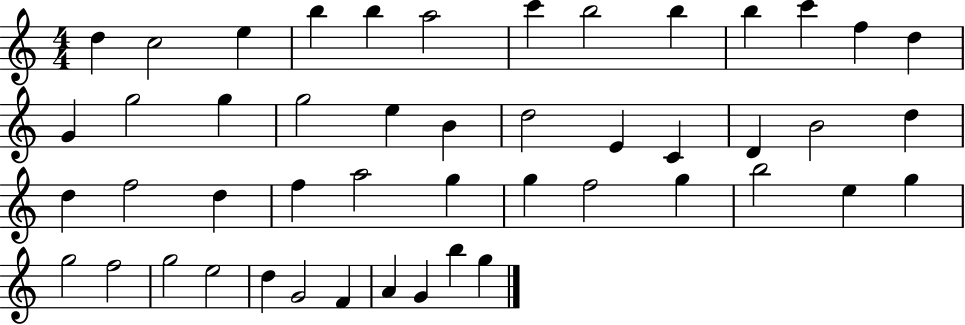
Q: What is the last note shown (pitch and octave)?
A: G5